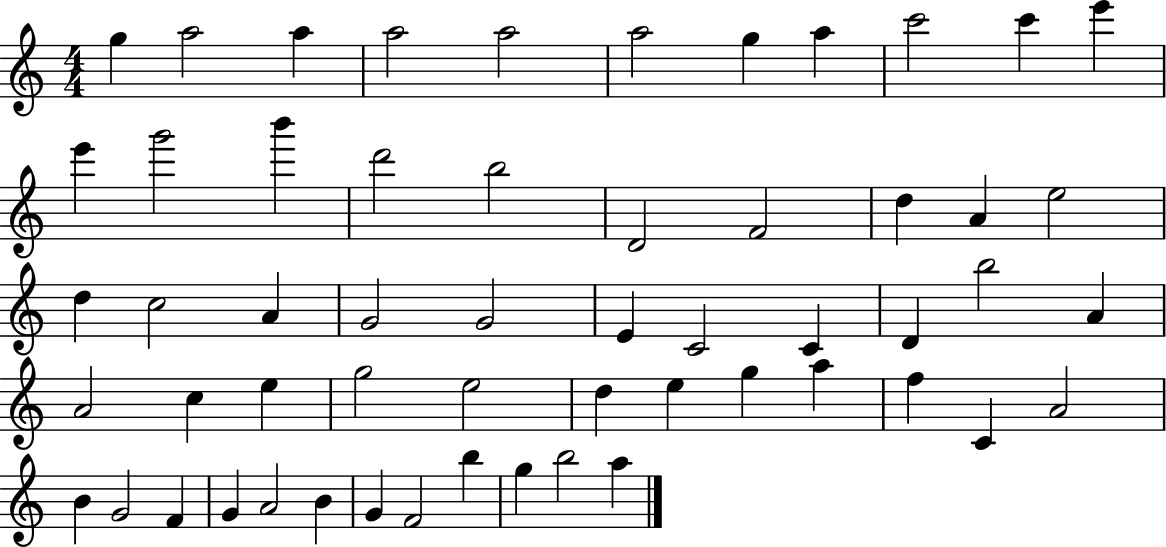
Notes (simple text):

G5/q A5/h A5/q A5/h A5/h A5/h G5/q A5/q C6/h C6/q E6/q E6/q G6/h B6/q D6/h B5/h D4/h F4/h D5/q A4/q E5/h D5/q C5/h A4/q G4/h G4/h E4/q C4/h C4/q D4/q B5/h A4/q A4/h C5/q E5/q G5/h E5/h D5/q E5/q G5/q A5/q F5/q C4/q A4/h B4/q G4/h F4/q G4/q A4/h B4/q G4/q F4/h B5/q G5/q B5/h A5/q